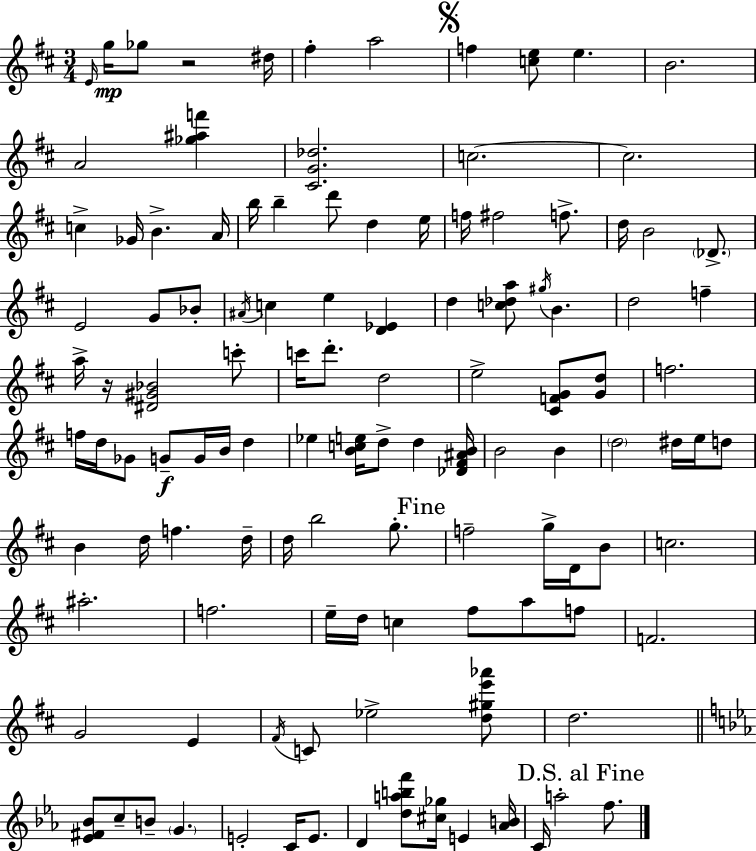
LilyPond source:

{
  \clef treble
  \numericTimeSignature
  \time 3/4
  \key d \major
  \grace { e'16 }\mp g''16 ges''8 r2 dis''16 | fis''4-. a''2 | \mark \markup { \musicglyph "scripts.segno" } f''4 <c'' e''>8 e''4. | b'2. | \break a'2 <ges'' ais'' f'''>4 | <cis' g' des''>2. | c''2.~ | c''2. | \break c''4-> ges'16 b'4.-> a'16 | b''16 b''4-- d'''8 d''4 e''16 | f''16 fis''2 f''8.-> | d''16 b'2 \parenthesize des'8.-> | \break e'2 g'8 bes'8-. | \acciaccatura { ais'16 } c''4 e''4 <d' ees'>4 | d''4 <c'' des'' a''>8 \acciaccatura { gis''16 } b'4. | d''2 f''4-- | \break a''16-> r16 <dis' gis' bes'>2 c'''8-. | c'''16 d'''8.-. d''2 | e''2-> <cis' f' g'>8 <g' d''>8 | f''2. | \break f''16 d''16 ges'8 g'8--\f g'16 b'16 d''4 | ees''4 <b' c'' e''>16 d''8-> d''4 <des' fis' ais' b'>16 | b'2 b'4 | \parenthesize d''2 dis''16 e''16 d''8 | \break b'4 d''16 f''4. d''16-- | d''16 b''2 g''8.-. | \once \override Score.RehearsalMark.break-visibility = #begin-of-line-invisible \once \override Score.RehearsalMark.self-alignment-X = #RIGHT \mark "Fine" f''2-- g''16-> d'16 b'8 | c''2. | \break ais''2.-. | f''2. | e''16-- d''16 c''4 fis''8 a''8 f''8 | f'2. | \break g'2 e'4 | \acciaccatura { fis'16 } c'8 ees''2-> <d'' gis'' e''' aes'''>8 | d''2. | \bar "||" \break \key ees \major <ees' fis' bes'>8 c''8-- b'8-- \parenthesize g'4. | e'2-. c'16 e'8. | d'4 <d'' a'' b'' f'''>8 <cis'' ges''>16 e'4 <aes' b'>16 | c'16 a''2-. f''8. | \break \once \override Score.RehearsalMark.break-visibility = #begin-of-line-invisible \once \override Score.RehearsalMark.self-alignment-X = #RIGHT \mark "D.S. al Fine" \bar "|."
}